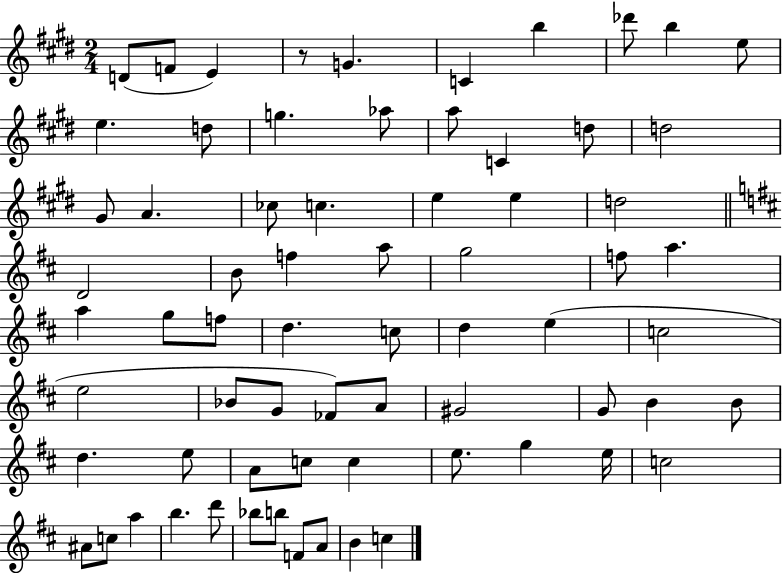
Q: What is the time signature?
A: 2/4